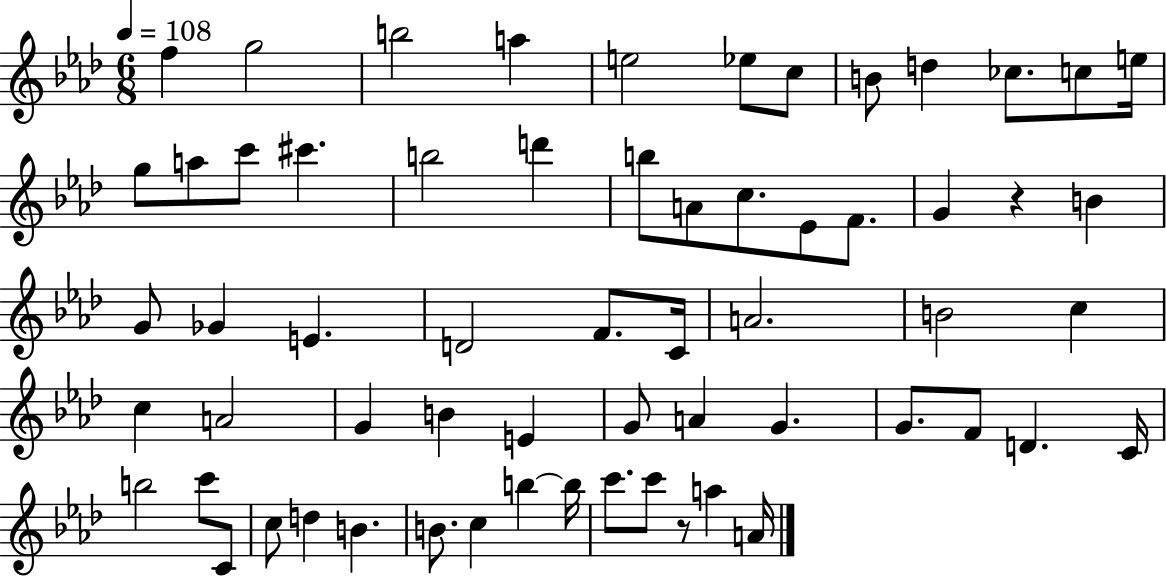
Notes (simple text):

F5/q G5/h B5/h A5/q E5/h Eb5/e C5/e B4/e D5/q Cb5/e. C5/e E5/s G5/e A5/e C6/e C#6/q. B5/h D6/q B5/e A4/e C5/e. Eb4/e F4/e. G4/q R/q B4/q G4/e Gb4/q E4/q. D4/h F4/e. C4/s A4/h. B4/h C5/q C5/q A4/h G4/q B4/q E4/q G4/e A4/q G4/q. G4/e. F4/e D4/q. C4/s B5/h C6/e C4/e C5/e D5/q B4/q. B4/e. C5/q B5/q B5/s C6/e. C6/e R/e A5/q A4/s